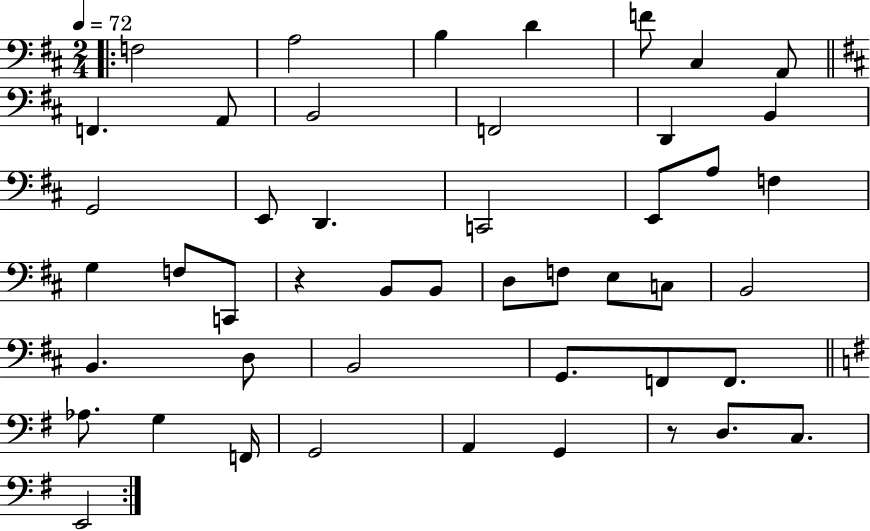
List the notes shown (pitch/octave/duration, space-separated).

F3/h A3/h B3/q D4/q F4/e C#3/q A2/e F2/q. A2/e B2/h F2/h D2/q B2/q G2/h E2/e D2/q. C2/h E2/e A3/e F3/q G3/q F3/e C2/e R/q B2/e B2/e D3/e F3/e E3/e C3/e B2/h B2/q. D3/e B2/h G2/e. F2/e F2/e. Ab3/e. G3/q F2/s G2/h A2/q G2/q R/e D3/e. C3/e. E2/h